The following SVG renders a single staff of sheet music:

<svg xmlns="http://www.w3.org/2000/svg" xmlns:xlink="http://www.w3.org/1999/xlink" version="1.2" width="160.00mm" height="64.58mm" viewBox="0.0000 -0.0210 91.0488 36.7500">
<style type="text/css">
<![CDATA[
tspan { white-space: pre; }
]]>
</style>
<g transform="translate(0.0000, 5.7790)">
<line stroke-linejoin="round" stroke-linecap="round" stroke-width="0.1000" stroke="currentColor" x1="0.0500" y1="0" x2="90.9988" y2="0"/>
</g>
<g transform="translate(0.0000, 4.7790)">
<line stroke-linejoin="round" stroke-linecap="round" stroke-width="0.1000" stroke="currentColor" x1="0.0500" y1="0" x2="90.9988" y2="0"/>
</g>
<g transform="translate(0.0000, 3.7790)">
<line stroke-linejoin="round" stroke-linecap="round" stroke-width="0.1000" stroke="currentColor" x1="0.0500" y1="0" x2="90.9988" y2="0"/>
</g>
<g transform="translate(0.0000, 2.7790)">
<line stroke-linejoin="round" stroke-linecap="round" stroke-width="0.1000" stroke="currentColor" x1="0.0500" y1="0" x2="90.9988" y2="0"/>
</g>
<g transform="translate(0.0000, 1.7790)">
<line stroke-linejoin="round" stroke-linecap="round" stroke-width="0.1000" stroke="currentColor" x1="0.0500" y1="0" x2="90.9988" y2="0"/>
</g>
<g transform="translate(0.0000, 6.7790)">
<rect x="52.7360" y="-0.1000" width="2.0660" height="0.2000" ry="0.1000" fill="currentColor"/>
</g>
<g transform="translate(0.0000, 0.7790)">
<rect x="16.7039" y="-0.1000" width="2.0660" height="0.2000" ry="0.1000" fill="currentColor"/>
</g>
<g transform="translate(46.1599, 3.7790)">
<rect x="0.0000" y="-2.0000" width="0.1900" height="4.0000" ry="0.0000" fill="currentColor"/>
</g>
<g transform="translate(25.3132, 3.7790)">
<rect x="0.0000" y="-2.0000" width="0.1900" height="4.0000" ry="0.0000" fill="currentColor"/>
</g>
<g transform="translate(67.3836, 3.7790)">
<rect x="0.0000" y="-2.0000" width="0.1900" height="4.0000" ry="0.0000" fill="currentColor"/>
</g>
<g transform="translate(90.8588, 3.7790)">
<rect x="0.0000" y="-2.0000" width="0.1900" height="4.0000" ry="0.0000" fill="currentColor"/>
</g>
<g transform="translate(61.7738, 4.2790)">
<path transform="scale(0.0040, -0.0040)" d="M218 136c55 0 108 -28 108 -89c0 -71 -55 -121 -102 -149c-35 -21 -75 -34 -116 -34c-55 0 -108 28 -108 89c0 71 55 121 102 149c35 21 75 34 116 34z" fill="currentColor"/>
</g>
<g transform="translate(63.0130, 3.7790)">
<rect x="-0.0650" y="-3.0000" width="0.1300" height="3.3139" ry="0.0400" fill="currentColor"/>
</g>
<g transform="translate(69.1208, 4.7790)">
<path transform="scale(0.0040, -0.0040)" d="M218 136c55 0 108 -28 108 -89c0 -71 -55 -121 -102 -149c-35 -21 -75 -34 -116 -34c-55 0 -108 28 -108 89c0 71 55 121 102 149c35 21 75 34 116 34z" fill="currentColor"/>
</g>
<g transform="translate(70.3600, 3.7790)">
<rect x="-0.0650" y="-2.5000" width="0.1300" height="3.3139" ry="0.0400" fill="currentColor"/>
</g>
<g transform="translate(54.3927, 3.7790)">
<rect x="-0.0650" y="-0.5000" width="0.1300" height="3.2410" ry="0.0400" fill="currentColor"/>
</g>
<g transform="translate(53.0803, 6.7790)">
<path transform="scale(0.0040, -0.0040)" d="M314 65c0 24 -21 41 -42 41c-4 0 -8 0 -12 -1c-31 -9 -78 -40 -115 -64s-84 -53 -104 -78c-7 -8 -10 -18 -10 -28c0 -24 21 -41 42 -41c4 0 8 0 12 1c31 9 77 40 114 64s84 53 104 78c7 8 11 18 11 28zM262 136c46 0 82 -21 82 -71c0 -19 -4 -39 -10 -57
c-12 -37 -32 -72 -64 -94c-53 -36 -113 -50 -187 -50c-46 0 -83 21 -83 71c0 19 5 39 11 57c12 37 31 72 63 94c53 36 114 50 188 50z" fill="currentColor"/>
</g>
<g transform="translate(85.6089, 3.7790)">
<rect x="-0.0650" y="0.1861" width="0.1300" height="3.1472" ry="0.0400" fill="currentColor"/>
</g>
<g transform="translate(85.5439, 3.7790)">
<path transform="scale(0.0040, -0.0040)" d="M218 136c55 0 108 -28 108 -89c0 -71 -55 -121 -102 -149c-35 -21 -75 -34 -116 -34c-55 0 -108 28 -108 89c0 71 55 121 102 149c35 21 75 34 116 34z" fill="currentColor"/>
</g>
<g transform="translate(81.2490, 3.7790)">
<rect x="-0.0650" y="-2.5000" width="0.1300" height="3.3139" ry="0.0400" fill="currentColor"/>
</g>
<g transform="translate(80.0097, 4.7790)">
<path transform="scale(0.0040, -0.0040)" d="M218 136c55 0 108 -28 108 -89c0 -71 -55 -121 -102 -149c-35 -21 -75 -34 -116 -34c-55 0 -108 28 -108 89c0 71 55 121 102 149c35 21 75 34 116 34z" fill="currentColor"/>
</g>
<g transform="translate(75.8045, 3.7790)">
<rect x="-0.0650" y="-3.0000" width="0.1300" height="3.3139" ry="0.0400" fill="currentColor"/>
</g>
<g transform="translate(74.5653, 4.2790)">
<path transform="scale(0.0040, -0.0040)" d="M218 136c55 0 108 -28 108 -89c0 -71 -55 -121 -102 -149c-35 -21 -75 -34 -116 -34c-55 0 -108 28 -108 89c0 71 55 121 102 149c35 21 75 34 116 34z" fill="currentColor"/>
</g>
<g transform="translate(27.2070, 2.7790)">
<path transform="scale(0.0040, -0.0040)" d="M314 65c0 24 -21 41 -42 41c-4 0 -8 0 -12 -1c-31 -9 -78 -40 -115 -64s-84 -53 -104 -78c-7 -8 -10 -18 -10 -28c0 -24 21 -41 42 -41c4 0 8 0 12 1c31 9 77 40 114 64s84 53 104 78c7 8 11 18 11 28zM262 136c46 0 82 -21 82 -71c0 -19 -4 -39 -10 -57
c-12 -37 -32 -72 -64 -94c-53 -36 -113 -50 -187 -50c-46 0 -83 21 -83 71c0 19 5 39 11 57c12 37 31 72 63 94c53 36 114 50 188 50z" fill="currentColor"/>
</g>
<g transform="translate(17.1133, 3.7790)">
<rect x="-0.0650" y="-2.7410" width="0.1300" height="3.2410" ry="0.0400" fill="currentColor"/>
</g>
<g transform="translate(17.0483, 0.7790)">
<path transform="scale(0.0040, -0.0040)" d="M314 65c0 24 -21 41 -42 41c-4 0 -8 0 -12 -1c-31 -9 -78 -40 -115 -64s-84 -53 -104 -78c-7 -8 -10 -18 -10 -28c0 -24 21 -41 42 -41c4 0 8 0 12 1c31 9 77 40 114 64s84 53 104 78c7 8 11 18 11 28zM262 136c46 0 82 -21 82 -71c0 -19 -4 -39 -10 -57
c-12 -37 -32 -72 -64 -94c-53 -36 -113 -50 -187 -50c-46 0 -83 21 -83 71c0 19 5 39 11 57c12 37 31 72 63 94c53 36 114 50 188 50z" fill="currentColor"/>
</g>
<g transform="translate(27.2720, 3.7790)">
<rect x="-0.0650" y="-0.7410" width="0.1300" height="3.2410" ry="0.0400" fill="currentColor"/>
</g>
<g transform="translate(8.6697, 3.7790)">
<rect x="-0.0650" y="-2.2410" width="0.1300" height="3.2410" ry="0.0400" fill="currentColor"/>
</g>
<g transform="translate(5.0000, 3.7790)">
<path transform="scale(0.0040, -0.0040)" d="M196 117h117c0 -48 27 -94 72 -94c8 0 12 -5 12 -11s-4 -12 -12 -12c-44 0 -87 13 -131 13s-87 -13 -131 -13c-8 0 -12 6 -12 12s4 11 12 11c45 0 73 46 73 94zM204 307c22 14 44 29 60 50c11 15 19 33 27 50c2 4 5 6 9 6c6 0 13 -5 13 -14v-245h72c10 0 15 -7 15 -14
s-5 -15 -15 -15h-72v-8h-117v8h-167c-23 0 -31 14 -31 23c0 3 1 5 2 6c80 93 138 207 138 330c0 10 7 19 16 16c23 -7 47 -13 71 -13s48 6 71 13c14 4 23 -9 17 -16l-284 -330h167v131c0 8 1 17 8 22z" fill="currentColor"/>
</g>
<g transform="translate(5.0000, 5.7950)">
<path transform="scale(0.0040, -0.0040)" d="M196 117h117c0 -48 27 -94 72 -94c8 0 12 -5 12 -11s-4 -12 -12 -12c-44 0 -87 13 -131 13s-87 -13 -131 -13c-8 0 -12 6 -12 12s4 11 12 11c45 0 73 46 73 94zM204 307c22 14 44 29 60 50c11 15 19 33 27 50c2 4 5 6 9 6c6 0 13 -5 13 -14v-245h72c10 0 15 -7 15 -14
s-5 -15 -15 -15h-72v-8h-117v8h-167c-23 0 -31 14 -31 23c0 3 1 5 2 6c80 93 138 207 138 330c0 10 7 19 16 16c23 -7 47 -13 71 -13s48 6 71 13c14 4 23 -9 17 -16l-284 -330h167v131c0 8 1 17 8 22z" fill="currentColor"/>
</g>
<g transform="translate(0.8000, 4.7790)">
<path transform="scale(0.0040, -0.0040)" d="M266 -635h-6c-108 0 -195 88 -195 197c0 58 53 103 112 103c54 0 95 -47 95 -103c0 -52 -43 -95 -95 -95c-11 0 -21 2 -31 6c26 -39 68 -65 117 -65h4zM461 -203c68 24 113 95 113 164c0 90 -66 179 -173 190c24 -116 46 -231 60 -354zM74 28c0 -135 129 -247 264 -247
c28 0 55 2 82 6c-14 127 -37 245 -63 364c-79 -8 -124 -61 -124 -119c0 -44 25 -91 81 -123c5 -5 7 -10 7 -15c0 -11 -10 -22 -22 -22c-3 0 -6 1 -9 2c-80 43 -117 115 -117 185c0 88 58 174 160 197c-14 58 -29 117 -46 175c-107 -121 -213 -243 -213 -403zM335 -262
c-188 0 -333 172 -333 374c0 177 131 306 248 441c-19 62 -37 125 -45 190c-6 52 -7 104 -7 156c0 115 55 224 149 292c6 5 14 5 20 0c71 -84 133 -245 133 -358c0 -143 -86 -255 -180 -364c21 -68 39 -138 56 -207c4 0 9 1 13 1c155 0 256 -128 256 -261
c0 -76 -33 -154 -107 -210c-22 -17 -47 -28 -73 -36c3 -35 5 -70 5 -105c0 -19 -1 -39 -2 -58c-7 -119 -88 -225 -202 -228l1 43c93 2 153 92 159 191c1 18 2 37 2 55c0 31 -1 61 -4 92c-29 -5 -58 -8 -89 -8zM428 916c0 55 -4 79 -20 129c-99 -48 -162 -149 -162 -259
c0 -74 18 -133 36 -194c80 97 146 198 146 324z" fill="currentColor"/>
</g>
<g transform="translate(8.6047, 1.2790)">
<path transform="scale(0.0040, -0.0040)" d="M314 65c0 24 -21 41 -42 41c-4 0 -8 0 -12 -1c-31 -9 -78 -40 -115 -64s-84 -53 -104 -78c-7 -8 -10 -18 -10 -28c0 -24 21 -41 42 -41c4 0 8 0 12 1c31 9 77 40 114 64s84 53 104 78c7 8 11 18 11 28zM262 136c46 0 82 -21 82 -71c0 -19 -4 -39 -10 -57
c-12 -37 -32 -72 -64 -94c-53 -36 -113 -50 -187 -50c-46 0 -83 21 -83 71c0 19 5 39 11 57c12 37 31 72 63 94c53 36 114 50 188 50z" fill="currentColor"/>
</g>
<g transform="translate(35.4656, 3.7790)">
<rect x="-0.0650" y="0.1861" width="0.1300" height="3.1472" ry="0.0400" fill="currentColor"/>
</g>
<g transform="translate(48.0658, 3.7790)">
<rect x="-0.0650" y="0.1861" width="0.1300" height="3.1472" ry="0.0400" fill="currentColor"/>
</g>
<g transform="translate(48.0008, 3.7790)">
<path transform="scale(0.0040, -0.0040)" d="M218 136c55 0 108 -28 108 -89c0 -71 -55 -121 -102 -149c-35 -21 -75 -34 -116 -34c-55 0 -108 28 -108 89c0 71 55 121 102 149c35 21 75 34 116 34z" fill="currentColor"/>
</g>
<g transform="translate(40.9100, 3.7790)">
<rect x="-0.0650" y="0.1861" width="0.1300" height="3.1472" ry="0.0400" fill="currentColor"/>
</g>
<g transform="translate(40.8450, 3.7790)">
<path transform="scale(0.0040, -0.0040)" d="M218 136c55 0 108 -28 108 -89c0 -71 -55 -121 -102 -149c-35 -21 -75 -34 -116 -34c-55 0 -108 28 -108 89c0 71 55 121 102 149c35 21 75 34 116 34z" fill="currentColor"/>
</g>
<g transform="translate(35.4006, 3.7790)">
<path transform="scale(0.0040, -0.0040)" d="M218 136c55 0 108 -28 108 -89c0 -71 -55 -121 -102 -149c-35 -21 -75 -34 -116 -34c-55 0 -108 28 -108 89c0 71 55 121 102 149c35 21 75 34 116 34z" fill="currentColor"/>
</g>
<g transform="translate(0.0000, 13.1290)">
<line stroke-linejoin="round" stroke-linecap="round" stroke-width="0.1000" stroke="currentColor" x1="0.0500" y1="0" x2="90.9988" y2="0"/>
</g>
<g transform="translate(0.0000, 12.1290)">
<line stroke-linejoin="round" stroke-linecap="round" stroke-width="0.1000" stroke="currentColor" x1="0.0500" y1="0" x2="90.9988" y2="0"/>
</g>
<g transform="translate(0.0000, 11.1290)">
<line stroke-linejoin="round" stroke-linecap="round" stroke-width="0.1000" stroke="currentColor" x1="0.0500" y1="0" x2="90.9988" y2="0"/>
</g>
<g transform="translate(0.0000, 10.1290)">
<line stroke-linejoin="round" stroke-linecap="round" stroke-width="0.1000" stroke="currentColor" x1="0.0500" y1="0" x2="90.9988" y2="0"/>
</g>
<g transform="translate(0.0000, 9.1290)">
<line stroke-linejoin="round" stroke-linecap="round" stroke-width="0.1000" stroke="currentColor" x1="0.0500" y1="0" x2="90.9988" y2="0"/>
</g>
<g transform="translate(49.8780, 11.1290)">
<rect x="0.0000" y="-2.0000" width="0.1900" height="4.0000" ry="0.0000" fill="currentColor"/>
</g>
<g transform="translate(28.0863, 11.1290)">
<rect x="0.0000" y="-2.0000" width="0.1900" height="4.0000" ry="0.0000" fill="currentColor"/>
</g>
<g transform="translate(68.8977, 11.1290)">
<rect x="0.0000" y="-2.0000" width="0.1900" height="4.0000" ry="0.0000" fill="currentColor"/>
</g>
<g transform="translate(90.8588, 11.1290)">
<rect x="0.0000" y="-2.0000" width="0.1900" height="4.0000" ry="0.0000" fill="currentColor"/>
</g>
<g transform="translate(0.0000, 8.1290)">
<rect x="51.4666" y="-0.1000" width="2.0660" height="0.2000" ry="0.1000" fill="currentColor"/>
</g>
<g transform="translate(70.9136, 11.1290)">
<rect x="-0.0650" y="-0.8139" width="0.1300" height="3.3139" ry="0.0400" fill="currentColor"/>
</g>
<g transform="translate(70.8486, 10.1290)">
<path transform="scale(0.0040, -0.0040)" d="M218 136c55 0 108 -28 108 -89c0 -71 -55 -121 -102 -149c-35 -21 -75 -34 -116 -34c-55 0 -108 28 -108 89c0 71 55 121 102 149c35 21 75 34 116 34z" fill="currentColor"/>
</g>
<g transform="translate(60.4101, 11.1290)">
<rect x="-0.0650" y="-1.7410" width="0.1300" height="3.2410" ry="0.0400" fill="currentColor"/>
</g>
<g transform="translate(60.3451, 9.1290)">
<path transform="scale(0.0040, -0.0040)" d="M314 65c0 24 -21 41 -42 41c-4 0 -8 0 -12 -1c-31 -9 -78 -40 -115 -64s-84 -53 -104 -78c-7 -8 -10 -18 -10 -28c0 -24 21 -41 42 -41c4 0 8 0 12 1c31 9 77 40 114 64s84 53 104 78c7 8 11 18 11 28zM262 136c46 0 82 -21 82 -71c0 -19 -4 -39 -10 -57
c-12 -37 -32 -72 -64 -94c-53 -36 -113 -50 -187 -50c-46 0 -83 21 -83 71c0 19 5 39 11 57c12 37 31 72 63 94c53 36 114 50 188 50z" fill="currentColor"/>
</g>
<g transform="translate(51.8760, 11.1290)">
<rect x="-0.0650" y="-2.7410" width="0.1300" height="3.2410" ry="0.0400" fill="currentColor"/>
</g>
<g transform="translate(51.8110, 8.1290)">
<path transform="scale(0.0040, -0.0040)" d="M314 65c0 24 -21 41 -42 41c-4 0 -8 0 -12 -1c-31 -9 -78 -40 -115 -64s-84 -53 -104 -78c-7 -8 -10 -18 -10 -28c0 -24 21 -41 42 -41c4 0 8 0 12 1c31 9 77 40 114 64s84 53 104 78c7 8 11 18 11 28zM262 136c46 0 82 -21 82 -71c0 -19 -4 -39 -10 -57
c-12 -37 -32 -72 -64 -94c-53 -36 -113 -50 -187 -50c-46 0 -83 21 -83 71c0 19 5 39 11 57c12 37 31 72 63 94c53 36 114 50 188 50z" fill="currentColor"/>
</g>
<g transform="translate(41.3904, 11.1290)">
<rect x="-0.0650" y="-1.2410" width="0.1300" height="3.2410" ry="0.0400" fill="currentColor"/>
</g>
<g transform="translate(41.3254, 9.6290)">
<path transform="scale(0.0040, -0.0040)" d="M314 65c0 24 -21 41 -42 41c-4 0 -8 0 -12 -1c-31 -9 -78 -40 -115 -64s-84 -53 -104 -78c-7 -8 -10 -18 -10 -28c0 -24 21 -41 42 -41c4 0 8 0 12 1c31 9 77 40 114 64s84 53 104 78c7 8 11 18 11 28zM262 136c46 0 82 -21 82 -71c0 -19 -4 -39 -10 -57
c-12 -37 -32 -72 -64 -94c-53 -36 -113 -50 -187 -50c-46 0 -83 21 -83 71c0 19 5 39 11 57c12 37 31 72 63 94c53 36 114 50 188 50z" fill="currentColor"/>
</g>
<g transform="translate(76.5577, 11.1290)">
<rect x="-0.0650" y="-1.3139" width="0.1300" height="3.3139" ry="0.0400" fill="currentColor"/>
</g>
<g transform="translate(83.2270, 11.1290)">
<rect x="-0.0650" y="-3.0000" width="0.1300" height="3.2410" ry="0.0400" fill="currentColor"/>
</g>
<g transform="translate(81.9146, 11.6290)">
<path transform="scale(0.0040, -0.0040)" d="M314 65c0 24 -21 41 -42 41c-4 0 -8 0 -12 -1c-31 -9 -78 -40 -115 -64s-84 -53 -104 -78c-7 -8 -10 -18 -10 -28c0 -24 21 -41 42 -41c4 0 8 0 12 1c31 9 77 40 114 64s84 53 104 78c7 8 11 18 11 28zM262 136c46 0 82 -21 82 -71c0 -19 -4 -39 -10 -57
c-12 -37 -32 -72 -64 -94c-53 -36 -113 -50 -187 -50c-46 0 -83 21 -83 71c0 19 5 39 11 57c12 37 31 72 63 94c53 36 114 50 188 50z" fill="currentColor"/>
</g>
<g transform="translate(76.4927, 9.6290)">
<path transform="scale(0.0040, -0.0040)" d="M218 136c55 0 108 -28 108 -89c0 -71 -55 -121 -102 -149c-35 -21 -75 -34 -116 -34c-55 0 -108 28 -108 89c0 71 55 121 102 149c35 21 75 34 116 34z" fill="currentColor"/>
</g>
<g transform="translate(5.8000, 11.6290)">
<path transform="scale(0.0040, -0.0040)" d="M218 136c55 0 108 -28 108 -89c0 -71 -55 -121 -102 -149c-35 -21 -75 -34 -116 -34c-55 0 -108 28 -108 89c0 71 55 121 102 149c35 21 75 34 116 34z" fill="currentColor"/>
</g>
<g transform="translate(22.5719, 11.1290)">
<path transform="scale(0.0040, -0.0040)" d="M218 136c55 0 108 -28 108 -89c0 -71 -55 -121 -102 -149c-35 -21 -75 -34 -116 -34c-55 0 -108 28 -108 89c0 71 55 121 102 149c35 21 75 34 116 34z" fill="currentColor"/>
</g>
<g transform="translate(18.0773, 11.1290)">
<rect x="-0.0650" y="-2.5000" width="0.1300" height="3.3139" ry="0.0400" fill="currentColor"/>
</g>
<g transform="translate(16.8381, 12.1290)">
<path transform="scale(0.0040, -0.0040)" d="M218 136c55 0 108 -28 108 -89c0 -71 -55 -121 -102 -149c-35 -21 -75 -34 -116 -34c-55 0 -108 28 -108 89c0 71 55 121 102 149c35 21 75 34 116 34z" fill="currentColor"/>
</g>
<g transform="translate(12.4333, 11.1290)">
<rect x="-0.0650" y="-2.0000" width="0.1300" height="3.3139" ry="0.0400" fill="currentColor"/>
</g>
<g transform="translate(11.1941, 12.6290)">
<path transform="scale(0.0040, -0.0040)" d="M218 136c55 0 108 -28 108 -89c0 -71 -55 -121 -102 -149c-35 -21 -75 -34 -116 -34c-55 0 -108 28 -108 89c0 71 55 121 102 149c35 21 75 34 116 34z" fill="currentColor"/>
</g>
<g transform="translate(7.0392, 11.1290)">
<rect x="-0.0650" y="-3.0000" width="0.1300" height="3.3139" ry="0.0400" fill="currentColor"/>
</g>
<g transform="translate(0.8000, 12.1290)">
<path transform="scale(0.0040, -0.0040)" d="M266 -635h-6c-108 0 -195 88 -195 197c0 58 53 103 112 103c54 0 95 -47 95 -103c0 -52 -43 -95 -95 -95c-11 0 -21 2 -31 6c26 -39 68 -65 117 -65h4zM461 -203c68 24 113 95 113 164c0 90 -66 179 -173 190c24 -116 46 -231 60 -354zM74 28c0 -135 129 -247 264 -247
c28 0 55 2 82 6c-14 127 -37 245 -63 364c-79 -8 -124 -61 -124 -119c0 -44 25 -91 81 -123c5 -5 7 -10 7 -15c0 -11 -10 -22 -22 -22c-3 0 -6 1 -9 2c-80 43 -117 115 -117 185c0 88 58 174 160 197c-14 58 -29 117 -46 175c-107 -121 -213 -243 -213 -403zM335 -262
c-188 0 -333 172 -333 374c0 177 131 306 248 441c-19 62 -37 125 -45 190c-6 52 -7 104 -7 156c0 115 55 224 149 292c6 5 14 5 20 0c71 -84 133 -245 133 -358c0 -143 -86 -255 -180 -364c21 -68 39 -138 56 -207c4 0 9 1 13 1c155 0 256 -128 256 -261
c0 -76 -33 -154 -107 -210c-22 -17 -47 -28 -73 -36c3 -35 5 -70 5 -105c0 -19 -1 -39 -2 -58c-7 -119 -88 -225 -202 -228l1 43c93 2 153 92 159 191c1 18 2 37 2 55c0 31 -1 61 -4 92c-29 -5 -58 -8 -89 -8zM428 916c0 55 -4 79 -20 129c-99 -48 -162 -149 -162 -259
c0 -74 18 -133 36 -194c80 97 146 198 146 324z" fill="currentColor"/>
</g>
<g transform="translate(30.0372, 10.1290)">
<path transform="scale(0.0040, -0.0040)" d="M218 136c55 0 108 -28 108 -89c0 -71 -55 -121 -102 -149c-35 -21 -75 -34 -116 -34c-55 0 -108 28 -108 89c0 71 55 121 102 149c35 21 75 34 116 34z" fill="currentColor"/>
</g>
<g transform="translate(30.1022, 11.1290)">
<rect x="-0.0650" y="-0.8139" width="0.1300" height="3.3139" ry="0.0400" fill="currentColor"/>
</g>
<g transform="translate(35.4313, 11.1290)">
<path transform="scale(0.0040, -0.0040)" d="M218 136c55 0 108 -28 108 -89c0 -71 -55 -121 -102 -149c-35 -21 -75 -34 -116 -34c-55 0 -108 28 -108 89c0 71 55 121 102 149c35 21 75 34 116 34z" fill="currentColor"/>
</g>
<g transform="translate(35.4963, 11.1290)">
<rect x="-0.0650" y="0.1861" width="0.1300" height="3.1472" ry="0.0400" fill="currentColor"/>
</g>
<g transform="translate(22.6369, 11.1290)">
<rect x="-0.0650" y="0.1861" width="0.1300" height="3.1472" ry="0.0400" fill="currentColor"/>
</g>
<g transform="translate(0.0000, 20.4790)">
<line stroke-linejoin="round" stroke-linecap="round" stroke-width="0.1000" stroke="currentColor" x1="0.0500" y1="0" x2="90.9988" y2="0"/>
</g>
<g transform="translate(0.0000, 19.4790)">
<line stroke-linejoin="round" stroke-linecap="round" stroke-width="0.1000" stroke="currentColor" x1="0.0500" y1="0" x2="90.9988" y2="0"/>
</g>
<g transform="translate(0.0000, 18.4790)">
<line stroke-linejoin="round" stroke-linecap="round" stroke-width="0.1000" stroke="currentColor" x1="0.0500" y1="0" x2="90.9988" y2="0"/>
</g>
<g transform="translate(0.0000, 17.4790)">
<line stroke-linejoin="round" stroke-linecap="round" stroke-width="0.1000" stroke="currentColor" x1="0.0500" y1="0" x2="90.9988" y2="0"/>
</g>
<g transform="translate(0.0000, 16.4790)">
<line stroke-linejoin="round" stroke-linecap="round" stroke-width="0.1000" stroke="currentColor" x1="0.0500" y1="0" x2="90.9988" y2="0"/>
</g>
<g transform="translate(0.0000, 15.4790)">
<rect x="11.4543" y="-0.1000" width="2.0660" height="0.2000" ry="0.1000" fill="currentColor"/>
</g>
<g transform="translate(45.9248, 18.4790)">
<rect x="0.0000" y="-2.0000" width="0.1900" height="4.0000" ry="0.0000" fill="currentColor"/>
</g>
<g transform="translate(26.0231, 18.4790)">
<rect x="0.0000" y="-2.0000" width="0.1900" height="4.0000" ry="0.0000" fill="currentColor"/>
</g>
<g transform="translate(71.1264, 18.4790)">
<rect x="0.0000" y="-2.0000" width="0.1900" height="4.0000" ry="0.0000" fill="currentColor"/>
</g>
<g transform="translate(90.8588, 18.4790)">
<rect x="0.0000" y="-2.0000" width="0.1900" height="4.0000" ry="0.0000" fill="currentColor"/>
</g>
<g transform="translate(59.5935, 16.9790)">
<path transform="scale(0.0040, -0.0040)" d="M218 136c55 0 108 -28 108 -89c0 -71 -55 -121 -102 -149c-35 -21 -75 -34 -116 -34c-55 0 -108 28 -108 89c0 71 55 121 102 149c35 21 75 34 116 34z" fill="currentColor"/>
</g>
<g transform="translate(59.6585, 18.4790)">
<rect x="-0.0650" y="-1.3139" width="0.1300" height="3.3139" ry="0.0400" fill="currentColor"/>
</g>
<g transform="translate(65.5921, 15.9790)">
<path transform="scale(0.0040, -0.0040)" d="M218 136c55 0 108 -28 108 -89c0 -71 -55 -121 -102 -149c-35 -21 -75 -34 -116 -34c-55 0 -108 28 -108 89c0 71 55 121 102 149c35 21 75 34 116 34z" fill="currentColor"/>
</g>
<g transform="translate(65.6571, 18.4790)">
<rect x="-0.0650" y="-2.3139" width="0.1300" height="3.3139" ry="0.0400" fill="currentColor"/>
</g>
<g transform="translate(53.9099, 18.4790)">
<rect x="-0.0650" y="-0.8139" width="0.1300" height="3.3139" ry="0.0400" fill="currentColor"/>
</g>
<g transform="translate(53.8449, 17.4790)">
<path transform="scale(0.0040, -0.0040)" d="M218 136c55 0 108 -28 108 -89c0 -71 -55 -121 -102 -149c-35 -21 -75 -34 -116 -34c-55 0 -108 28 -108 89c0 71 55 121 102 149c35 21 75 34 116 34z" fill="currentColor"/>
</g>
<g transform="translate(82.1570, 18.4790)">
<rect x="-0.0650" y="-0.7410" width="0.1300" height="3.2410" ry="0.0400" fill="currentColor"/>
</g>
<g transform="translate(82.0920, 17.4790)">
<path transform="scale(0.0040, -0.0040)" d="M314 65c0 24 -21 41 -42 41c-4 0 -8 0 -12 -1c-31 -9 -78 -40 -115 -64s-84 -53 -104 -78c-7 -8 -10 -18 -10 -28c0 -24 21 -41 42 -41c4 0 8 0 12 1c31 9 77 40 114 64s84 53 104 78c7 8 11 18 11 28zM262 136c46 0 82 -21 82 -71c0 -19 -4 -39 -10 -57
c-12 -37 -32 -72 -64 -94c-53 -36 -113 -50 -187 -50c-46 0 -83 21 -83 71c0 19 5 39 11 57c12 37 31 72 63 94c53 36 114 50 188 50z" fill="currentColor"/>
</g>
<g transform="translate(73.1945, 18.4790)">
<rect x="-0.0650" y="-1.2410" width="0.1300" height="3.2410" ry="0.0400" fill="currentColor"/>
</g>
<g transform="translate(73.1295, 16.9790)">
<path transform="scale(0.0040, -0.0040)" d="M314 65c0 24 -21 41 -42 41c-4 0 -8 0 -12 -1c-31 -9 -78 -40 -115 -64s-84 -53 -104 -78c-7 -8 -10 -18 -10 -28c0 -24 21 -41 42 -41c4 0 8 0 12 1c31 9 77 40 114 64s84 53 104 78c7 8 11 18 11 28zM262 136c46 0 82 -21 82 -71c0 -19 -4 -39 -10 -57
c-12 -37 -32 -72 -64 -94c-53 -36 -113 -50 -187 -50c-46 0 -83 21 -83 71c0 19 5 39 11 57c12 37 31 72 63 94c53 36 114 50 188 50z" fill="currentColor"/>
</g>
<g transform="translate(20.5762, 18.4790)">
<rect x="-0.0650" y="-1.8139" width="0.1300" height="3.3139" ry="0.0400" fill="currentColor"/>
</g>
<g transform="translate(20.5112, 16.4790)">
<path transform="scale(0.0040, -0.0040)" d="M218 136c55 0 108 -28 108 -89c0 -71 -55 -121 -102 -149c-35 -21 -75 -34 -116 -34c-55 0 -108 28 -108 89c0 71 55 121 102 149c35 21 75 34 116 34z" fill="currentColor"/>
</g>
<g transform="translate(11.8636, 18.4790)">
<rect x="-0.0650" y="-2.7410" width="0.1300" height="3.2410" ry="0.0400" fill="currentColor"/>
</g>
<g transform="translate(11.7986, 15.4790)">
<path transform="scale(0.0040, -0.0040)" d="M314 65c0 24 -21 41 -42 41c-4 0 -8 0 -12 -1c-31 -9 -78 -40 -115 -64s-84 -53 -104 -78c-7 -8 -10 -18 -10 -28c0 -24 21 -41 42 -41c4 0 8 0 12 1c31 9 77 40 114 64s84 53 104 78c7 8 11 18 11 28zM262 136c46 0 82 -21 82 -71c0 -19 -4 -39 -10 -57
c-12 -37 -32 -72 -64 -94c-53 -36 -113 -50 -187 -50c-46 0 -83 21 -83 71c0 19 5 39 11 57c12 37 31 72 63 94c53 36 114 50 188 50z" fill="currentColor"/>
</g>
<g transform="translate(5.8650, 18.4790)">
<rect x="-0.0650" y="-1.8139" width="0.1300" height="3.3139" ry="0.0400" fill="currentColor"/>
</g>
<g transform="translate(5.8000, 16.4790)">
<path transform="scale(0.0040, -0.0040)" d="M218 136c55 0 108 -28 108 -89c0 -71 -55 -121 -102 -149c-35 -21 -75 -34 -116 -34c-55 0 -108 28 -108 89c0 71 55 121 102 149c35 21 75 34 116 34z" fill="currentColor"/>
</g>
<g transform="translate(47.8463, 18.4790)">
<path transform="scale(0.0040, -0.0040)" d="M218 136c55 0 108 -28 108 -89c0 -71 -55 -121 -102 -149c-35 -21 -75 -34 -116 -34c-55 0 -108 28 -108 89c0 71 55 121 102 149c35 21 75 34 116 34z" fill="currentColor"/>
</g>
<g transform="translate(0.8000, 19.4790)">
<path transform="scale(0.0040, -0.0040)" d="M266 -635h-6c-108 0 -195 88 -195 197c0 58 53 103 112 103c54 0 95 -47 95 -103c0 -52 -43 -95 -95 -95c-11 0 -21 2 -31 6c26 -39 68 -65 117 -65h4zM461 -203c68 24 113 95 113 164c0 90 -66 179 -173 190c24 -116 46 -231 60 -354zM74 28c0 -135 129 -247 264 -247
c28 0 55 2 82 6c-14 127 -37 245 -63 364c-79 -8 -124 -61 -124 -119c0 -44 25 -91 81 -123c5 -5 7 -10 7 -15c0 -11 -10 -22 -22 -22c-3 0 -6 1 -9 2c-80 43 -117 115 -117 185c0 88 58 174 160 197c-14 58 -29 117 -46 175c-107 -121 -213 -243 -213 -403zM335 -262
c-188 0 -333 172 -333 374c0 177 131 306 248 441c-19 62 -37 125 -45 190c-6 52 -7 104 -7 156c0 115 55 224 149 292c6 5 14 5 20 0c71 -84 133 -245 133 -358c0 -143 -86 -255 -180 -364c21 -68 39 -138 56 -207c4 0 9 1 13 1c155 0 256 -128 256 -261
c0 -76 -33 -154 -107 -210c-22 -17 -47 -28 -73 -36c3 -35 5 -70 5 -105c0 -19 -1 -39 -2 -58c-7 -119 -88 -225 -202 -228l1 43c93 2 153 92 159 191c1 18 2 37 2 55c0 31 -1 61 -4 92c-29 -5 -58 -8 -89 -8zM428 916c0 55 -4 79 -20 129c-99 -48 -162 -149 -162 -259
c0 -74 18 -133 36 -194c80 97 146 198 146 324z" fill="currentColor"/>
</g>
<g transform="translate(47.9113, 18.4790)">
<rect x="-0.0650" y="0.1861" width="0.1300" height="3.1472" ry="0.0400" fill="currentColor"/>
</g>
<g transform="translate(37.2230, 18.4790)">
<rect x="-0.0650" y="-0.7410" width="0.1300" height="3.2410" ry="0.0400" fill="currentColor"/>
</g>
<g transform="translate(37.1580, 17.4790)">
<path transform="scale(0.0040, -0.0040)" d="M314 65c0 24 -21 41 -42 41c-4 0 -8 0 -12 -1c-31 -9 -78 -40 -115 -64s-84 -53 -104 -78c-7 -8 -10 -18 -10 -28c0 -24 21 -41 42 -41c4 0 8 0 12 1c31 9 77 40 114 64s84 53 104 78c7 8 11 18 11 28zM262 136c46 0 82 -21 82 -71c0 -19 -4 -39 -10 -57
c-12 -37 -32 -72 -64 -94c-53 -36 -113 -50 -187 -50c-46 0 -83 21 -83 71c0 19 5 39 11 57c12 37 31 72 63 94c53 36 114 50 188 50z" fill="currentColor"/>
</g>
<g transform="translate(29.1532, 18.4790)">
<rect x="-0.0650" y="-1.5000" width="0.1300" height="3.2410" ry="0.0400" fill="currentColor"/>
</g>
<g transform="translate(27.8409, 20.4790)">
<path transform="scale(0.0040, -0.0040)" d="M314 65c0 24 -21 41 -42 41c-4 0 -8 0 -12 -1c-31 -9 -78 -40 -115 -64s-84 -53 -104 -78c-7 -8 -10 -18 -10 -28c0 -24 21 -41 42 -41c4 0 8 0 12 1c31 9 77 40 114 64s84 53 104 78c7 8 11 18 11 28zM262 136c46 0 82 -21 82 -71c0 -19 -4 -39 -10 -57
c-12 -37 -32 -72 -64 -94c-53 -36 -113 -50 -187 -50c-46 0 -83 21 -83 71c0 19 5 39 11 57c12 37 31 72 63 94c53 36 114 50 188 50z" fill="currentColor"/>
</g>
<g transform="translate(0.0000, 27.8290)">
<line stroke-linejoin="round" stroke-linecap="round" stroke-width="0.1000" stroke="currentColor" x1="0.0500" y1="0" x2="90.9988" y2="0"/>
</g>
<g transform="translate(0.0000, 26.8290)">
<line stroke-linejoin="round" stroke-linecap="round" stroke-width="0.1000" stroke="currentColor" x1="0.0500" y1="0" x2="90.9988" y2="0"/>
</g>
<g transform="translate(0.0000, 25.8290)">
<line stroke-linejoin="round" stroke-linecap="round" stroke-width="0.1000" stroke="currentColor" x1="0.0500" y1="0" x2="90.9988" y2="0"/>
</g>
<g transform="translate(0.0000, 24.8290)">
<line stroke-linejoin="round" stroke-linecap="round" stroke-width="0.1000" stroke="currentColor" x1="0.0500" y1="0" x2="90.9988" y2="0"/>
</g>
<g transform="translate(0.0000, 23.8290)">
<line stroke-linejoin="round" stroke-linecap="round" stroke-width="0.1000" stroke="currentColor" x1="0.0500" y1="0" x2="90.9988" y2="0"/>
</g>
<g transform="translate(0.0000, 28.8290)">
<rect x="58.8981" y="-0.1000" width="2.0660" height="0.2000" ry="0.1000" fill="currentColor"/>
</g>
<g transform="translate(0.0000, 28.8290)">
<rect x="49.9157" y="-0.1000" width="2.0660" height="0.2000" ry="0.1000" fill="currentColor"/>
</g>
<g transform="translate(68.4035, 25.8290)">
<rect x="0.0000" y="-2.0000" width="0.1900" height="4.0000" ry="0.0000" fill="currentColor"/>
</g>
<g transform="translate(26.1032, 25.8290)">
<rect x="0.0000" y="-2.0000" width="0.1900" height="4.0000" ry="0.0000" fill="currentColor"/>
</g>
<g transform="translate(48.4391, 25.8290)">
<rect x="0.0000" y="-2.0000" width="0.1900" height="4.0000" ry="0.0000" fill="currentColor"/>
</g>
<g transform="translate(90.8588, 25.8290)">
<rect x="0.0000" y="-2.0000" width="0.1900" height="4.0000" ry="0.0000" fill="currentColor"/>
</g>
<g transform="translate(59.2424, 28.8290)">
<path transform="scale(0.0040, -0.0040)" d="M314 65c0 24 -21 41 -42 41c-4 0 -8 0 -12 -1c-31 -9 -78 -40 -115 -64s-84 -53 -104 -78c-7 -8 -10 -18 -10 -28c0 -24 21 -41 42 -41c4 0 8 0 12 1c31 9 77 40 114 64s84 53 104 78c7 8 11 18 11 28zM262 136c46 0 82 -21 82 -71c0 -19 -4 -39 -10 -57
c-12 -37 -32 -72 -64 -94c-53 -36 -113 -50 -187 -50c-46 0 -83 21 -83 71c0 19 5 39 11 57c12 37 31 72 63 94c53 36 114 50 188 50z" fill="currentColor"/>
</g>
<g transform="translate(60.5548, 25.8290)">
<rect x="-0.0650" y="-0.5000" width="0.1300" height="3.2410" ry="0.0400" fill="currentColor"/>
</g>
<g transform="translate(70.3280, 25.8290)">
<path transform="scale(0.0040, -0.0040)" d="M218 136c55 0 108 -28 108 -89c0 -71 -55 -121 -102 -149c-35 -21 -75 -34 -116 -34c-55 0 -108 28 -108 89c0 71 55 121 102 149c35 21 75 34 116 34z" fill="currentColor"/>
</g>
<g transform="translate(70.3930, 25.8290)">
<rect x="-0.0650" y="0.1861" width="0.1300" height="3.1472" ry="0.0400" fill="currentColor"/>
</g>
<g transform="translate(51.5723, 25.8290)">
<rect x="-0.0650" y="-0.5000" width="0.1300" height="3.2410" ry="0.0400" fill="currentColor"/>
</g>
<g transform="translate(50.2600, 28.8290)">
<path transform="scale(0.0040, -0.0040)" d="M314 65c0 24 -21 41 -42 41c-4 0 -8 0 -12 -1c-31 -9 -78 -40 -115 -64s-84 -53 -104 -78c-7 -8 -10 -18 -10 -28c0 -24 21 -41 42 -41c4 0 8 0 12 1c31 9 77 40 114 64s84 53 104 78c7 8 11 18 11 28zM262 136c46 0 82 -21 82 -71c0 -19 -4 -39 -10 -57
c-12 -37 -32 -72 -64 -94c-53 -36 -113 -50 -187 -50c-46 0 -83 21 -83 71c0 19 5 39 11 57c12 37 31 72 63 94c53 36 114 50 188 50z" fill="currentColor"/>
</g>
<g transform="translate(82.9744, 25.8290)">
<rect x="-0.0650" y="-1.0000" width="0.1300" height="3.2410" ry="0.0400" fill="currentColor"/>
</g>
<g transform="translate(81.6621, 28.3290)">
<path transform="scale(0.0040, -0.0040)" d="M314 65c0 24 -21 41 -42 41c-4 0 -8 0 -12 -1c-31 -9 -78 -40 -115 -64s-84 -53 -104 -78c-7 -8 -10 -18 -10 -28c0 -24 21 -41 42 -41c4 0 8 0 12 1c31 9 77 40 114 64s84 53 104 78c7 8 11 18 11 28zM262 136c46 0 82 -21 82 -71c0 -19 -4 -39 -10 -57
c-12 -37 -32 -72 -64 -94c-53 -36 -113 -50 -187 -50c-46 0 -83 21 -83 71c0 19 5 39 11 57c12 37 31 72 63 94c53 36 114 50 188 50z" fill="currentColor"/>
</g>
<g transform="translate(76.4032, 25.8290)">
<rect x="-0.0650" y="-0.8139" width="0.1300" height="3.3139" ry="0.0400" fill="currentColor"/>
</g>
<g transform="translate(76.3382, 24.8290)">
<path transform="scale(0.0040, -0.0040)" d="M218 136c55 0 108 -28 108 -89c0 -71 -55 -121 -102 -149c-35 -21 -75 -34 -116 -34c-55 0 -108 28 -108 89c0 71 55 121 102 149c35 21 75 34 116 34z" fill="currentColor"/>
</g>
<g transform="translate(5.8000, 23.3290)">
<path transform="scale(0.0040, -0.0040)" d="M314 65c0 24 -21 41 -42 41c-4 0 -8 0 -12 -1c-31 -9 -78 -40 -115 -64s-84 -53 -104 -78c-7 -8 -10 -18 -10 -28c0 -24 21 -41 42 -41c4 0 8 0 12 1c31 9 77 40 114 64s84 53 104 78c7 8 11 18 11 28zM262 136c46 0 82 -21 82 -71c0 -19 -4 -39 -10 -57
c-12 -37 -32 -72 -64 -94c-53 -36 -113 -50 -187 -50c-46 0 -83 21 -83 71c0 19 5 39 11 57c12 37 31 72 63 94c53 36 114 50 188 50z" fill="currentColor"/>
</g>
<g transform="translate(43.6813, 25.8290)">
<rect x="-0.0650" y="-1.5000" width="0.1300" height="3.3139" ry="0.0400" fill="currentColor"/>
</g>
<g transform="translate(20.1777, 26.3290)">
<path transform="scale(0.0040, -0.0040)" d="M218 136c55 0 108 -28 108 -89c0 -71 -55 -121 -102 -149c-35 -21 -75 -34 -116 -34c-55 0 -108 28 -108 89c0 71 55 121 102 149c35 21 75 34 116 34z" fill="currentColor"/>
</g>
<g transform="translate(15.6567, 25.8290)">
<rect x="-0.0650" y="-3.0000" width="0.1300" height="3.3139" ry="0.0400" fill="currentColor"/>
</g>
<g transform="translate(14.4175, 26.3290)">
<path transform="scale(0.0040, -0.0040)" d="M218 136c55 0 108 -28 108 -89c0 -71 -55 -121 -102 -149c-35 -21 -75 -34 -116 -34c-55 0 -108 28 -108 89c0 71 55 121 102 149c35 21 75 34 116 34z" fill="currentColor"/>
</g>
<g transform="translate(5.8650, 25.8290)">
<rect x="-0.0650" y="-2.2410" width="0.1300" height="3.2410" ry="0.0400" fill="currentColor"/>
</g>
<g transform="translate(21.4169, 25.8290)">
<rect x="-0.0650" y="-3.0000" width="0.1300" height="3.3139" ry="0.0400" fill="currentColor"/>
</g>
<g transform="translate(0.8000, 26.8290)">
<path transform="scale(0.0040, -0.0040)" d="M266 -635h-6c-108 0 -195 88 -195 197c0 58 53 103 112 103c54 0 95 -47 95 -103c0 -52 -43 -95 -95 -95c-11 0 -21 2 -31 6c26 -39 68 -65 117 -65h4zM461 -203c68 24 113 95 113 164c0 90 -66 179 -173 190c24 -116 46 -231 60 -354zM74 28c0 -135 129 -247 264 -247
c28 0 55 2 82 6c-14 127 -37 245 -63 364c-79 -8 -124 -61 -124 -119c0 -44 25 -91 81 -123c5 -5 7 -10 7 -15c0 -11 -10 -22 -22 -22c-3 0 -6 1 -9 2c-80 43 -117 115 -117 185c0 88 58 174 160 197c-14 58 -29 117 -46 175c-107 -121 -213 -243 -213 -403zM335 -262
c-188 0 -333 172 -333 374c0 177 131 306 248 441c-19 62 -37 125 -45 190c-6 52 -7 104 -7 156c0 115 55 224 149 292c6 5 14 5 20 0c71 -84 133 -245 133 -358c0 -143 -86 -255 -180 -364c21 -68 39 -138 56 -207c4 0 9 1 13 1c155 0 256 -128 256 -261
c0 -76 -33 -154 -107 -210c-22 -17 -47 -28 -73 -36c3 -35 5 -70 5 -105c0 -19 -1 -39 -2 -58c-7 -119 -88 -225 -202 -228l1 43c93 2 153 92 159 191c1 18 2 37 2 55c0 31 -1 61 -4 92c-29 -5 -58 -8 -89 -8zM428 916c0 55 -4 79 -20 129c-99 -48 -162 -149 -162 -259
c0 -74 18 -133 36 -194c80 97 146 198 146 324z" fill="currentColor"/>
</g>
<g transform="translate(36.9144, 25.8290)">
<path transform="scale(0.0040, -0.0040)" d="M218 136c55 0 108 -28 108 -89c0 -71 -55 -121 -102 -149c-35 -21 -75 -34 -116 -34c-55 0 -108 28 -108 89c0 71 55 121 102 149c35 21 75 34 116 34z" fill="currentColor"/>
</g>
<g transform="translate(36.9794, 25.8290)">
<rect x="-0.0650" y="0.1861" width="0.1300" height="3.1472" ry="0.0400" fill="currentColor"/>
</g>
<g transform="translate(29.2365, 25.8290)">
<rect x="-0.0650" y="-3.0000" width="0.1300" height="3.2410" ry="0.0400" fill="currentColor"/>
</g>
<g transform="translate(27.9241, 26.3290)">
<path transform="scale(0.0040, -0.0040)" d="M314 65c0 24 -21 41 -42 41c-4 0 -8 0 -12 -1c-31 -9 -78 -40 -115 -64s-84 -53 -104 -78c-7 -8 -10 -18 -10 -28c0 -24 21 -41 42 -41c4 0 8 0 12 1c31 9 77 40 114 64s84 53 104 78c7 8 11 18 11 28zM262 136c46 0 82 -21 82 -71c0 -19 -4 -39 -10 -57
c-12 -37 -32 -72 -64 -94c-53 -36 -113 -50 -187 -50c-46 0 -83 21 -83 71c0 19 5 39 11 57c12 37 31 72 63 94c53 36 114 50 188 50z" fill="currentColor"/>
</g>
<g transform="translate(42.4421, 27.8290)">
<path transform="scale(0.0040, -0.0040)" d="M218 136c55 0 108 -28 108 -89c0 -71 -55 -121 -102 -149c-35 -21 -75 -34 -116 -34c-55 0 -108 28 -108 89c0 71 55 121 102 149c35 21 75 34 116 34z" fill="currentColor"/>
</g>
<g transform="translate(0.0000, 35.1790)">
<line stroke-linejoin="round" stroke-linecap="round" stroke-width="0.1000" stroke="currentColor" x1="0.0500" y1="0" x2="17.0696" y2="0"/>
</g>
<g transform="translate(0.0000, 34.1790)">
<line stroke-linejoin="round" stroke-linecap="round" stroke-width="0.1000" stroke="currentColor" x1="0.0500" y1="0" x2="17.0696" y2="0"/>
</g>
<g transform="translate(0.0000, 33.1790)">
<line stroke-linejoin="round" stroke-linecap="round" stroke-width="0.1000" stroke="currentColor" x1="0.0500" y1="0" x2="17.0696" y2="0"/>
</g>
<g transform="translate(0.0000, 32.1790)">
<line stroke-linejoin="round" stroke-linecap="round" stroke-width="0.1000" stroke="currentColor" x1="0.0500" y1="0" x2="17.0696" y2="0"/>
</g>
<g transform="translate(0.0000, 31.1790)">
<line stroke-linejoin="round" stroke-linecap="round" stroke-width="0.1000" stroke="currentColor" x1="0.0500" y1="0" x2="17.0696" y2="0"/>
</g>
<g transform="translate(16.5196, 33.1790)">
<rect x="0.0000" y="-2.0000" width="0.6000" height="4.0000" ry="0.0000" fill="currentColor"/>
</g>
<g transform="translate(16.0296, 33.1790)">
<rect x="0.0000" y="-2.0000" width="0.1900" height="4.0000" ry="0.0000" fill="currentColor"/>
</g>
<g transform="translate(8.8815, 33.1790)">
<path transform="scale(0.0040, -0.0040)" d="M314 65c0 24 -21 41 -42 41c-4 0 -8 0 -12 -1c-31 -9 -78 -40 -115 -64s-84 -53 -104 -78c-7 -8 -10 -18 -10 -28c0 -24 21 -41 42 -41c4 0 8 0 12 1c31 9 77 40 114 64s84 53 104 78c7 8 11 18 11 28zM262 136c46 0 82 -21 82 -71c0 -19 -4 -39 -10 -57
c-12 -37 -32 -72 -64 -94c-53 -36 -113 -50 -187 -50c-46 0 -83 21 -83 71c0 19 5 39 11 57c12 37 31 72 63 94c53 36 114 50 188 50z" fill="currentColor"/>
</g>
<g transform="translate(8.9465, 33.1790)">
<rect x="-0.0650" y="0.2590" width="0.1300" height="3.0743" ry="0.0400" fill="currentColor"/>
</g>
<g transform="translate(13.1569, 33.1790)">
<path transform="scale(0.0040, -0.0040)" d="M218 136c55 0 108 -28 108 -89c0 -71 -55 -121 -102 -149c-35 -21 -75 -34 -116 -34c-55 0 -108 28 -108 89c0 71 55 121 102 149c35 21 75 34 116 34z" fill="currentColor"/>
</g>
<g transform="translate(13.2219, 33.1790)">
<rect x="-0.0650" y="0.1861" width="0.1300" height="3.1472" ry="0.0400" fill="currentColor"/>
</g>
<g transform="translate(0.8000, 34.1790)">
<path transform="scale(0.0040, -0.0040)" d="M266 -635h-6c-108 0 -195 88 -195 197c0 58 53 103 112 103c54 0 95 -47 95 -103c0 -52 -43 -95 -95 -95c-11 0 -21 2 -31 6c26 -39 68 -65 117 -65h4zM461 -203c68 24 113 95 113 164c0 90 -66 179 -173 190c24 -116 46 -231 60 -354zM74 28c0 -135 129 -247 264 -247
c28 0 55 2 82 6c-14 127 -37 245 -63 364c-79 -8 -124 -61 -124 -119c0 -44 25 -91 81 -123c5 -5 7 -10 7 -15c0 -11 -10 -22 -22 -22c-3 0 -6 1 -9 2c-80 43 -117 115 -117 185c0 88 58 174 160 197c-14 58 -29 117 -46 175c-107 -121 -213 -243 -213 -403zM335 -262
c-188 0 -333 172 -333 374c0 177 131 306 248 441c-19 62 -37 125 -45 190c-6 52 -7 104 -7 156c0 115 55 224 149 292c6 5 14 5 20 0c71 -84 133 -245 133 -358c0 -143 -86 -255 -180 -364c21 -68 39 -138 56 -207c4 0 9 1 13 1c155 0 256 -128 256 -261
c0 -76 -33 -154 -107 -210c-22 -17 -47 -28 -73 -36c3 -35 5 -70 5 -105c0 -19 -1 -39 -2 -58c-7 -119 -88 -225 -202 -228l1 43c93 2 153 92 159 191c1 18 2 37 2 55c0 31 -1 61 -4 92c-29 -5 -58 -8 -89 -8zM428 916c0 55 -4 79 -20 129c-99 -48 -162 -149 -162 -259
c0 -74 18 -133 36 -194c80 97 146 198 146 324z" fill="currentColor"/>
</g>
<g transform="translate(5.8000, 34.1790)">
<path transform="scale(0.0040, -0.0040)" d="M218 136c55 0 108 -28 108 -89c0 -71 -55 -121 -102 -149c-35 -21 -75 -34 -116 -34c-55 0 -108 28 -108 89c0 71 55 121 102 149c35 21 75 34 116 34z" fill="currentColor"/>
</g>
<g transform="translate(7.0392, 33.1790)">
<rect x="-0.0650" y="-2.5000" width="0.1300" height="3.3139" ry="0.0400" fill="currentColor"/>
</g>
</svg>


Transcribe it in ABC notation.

X:1
T:
M:4/4
L:1/8
K:C
g4 a4 | d4 B2 B2 | B2 C4 A2 | G2 A2 G2 B2 |
A2 F2 G2 B2 | d2 B2 e4 | a4 f4 | d2 e2 A4 |
f2 a4 f2 | E4 d4 | B2 d2 e2 g2 | e4 d4 |
g4 A2 A2 | A4 B2 E2 | C4 C4 | B2 d2 D4 |
G2 B4 B2 |]